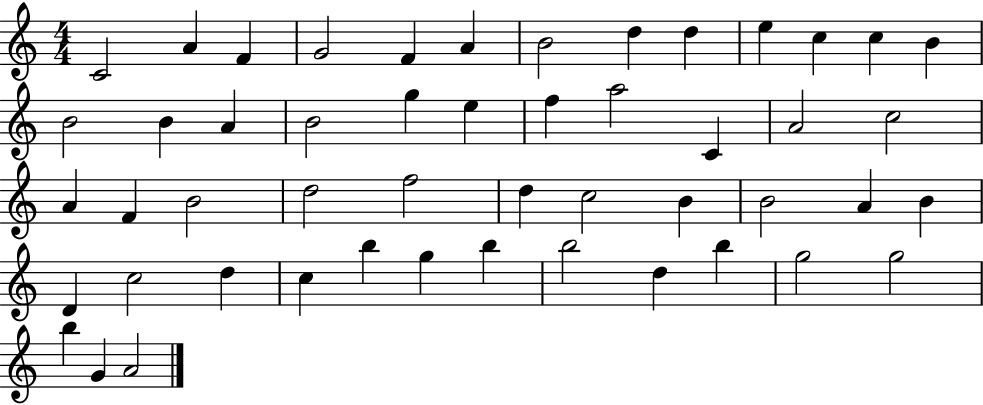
{
  \clef treble
  \numericTimeSignature
  \time 4/4
  \key c \major
  c'2 a'4 f'4 | g'2 f'4 a'4 | b'2 d''4 d''4 | e''4 c''4 c''4 b'4 | \break b'2 b'4 a'4 | b'2 g''4 e''4 | f''4 a''2 c'4 | a'2 c''2 | \break a'4 f'4 b'2 | d''2 f''2 | d''4 c''2 b'4 | b'2 a'4 b'4 | \break d'4 c''2 d''4 | c''4 b''4 g''4 b''4 | b''2 d''4 b''4 | g''2 g''2 | \break b''4 g'4 a'2 | \bar "|."
}